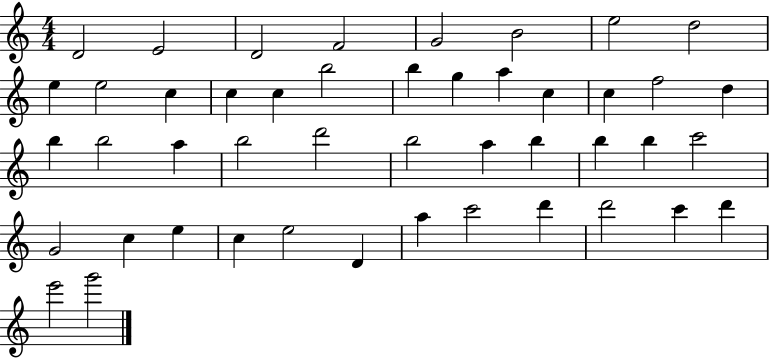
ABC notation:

X:1
T:
M:4/4
L:1/8
K:C
D4 E4 | D4 F4 | G4 B4 | e4 d4 |
e2 e4 c2 | c2 c2 b4 | b2 g2 a2 c2 | c2 f4 d2 |
b2 b4 a2 | b4 d'4 | b4 a2 b2 | b2 b2 c'4 |
G4 c2 e2 | c2 e4 D2 | a2 c'4 d'2 | d'4 c'2 d'2 |
e'4 g'4 |]